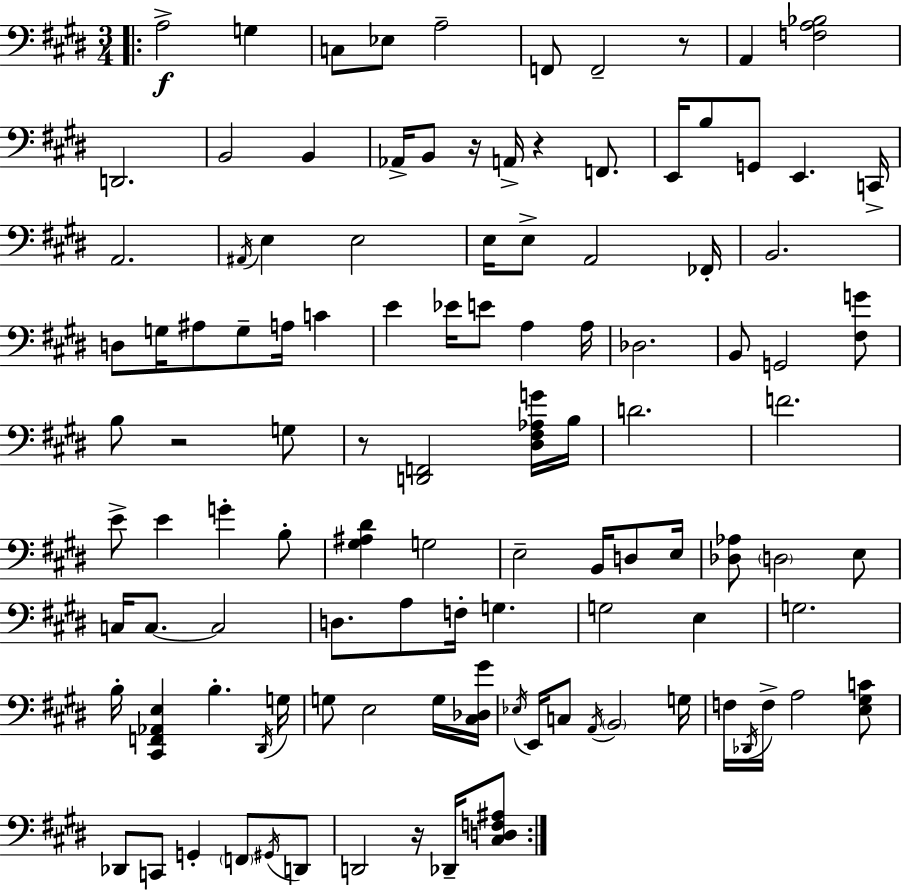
{
  \clef bass
  \numericTimeSignature
  \time 3/4
  \key e \major
  \repeat volta 2 { \bar ".|:" a2->\f g4 | c8 ees8 a2-- | f,8 f,2-- r8 | a,4 <f a bes>2 | \break d,2. | b,2 b,4 | aes,16-> b,8 r16 a,16-> r4 f,8. | e,16 b8 g,8 e,4. c,16-> | \break a,2. | \acciaccatura { ais,16 } e4 e2 | e16 e8-> a,2 fes,16-. | b,2. | \break d8 g16 ais8 g8-- a16 c'4 | e'4 ees'16 e'8 a4 a16 | des2. | b,8 g,2 <fis g'>8 | \break b8 r2 g8 | r8 <d, f,>2 <dis fis aes g'>16 b16 | d'2. | f'2. | \break e'8-> e'4 g'4-. b8-. | <gis ais dis'>4 g2 | e2-- b,16 d8 e16 | <des aes>8 \parenthesize d2 e8 | \break c16 c8.~ c2 | d8. a8 f16-. g4. | g2 e4 | g2. | \break b16-. <cis, f, aes, e>4 b4.-. \acciaccatura { dis,16 } g16 | g8 e2 g16 <cis des gis'>16 | \acciaccatura { ees16 } e,16 c8 \acciaccatura { a,16 } \parenthesize b,2 g16 | f16 \acciaccatura { des,16 } f16-> a2 <e gis c'>8 | \break des,8 c,8 g,4-. \parenthesize f,8 \acciaccatura { gis,16 } d,8 | d,2 r16 des,16-- <cis d f ais>8 | }
}